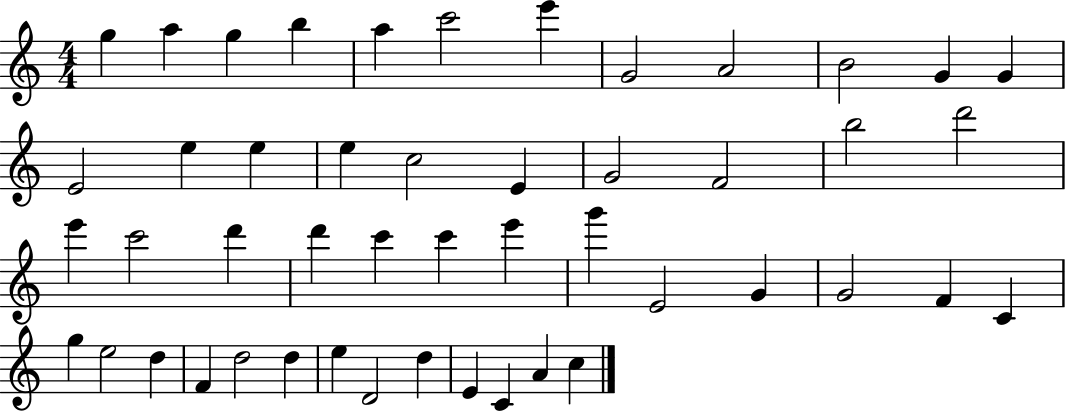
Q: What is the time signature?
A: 4/4